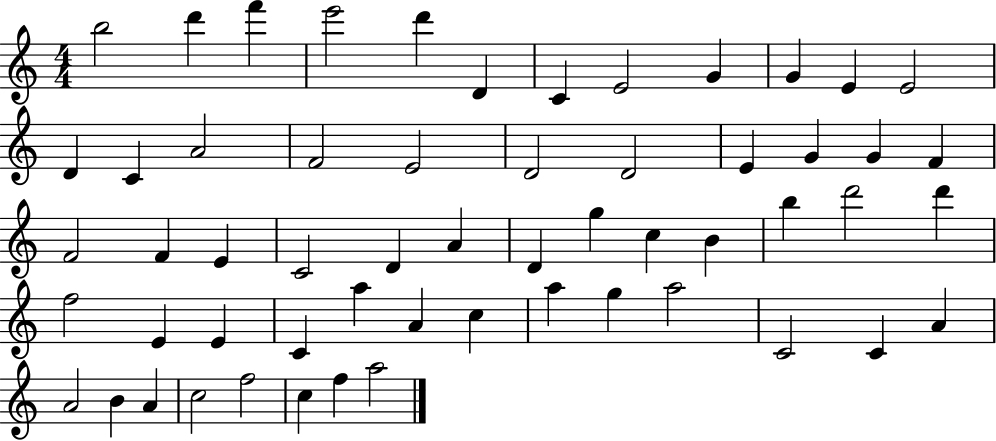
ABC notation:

X:1
T:
M:4/4
L:1/8
K:C
b4 d'2 f'2 | e'4 d'2 D2 | C2 E4 G2 | G2 E2 E4 |
D2 C2 A4 | F4 E4 | D4 D4 | E2 G2 G2 F2 |
F4 F2 E2 | C4 D2 A2 | D2 g2 c2 B2 | b2 d'4 d'2 |
f4 E2 E2 | C2 a2 A2 c2 | a2 g2 a4 | C4 C2 A2 |
A4 B2 A2 | c4 f4 | c2 f2 a4 |]